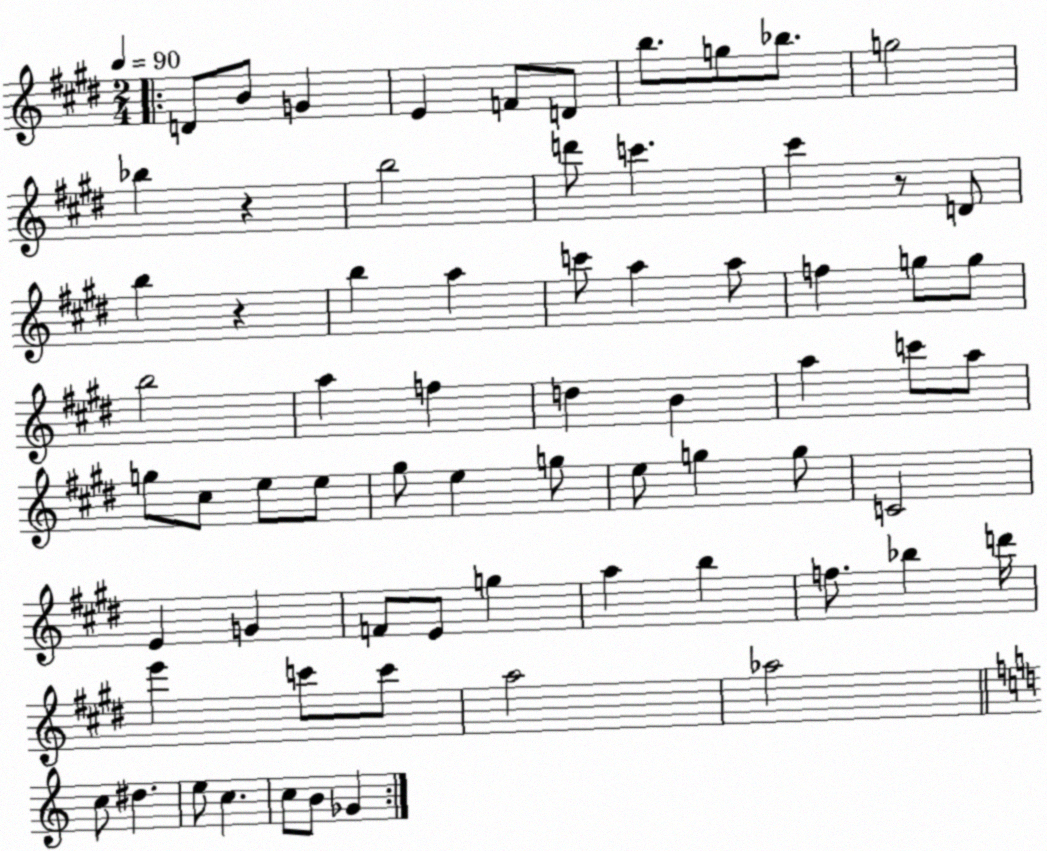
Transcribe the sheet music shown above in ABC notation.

X:1
T:
M:2/4
L:1/8
Q:1/4=90
K:E
|: =D B =G2 | E2 =F =D | b3/2 =g _b3/2 | =g4 |
_b2 z2 | b4 | =d' =c'3 | c'2 z =D |
b2 z2 | b2 a2 | =c' a2 a | =f2 =g =g |
b4 | a2 =f2 | =d2 B2 | a2 =c' a |
=g c e e | g e2 =g | e =g2 =g | =C4 |
E2 =G2 | =F E =g2 | a2 b2 | =f3/2 _b2 =d'/2 |
e'2 =c' =c' | a4 | _a4 ||
K:Am
c ^d3 | e c3 | c B _G2 :|